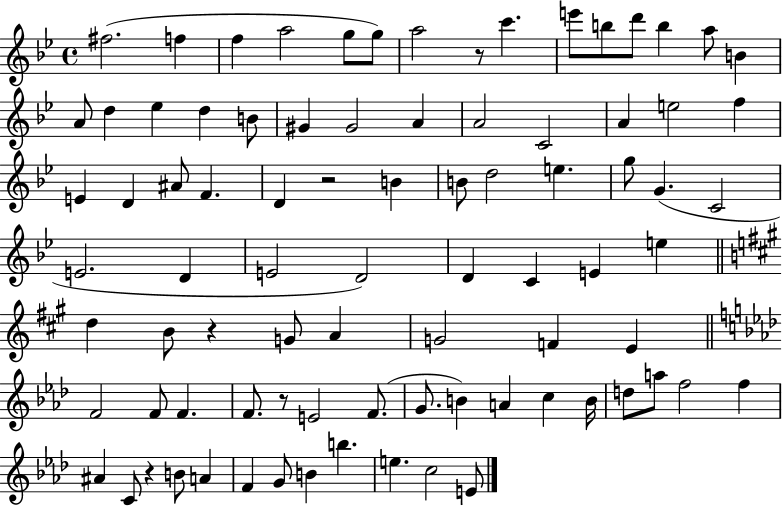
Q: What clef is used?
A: treble